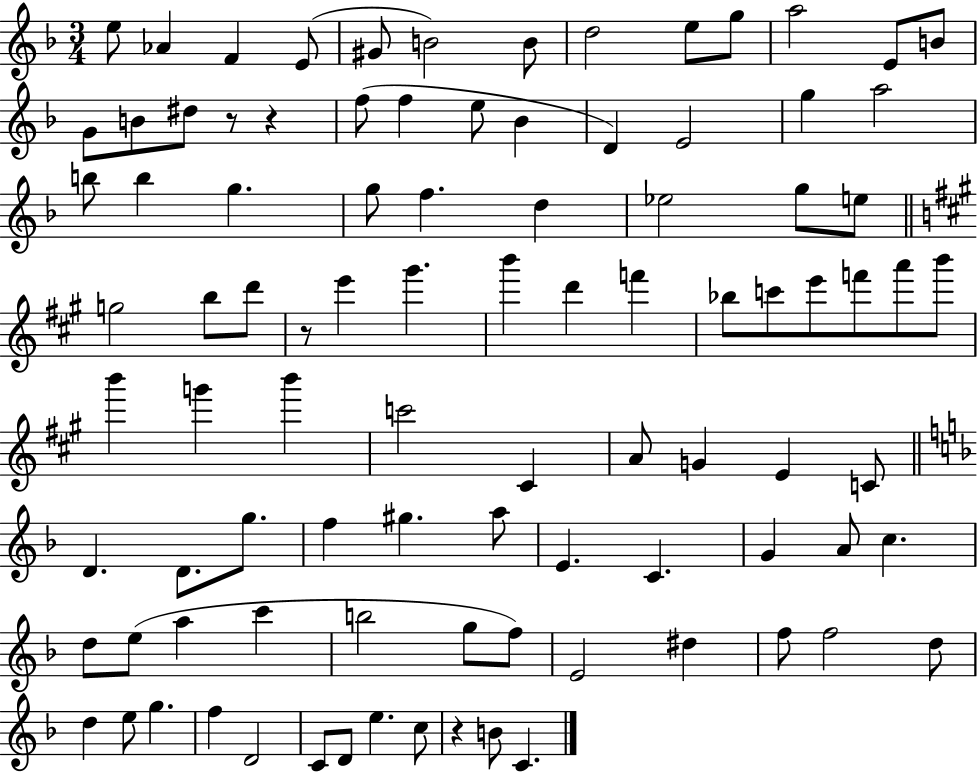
{
  \clef treble
  \numericTimeSignature
  \time 3/4
  \key f \major
  e''8 aes'4 f'4 e'8( | gis'8 b'2) b'8 | d''2 e''8 g''8 | a''2 e'8 b'8 | \break g'8 b'8 dis''8 r8 r4 | f''8( f''4 e''8 bes'4 | d'4) e'2 | g''4 a''2 | \break b''8 b''4 g''4. | g''8 f''4. d''4 | ees''2 g''8 e''8 | \bar "||" \break \key a \major g''2 b''8 d'''8 | r8 e'''4 gis'''4. | b'''4 d'''4 f'''4 | bes''8 c'''8 e'''8 f'''8 a'''8 b'''8 | \break b'''4 g'''4 b'''4 | c'''2 cis'4 | a'8 g'4 e'4 c'8 | \bar "||" \break \key f \major d'4. d'8. g''8. | f''4 gis''4. a''8 | e'4. c'4. | g'4 a'8 c''4. | \break d''8 e''8( a''4 c'''4 | b''2 g''8 f''8) | e'2 dis''4 | f''8 f''2 d''8 | \break d''4 e''8 g''4. | f''4 d'2 | c'8 d'8 e''4. c''8 | r4 b'8 c'4. | \break \bar "|."
}